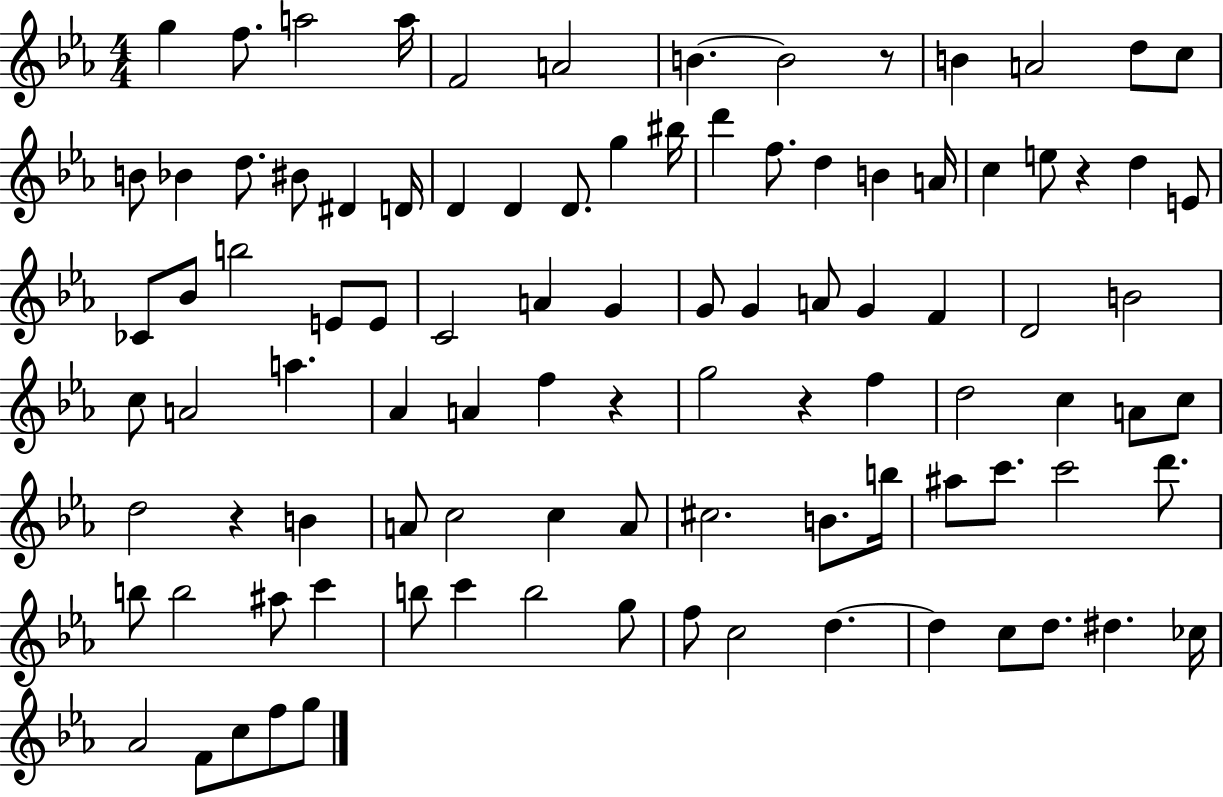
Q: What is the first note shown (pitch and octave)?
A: G5